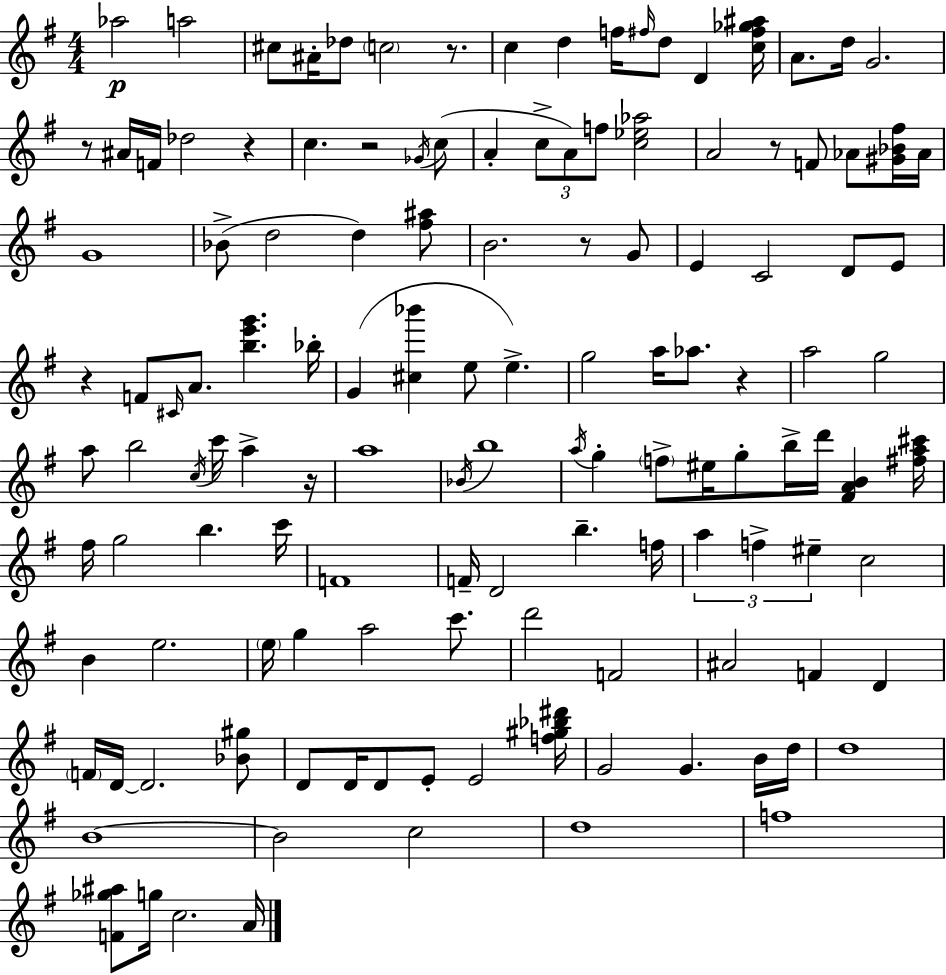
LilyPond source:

{
  \clef treble
  \numericTimeSignature
  \time 4/4
  \key g \major
  aes''2\p a''2 | cis''8 ais'16-. des''8 \parenthesize c''2 r8. | c''4 d''4 f''16 \grace { fis''16 } d''8 d'4 <c'' fis'' ges'' ais''>16 | a'8. d''16 g'2. | \break r8 ais'16 f'16 des''2 r4 | c''4. r2 \acciaccatura { ges'16 } c''8( | a'4-. \tuplet 3/2 { c''8-> a'8) f''8 } <c'' ees'' aes''>2 | a'2 r8 f'8 aes'8 <gis' bes' fis''>16 aes'16 | \break g'1 | bes'8->( d''2 d''4) <fis'' ais''>8 | b'2. r8 g'8 | e'4 c'2 d'8 e'8 | \break r4 f'8 \grace { cis'16 } a'8. <b'' e''' g'''>4. bes''16-. | g'4( <cis'' bes'''>4 e''8 e''4.->) | g''2 a''16 aes''8. r4 | a''2 g''2 | \break a''8 b''2 \acciaccatura { c''16 } c'''16 a''4-> r16 | a''1 | \acciaccatura { bes'16 } b''1 | \acciaccatura { a''16 } g''4-. \parenthesize f''8-> eis''16 g''8-. b''16-> d'''16 <fis' a' b'>4 <fis'' a'' cis'''>16 | \break fis''16 g''2 b''4. c'''16 | f'1 | f'16-- d'2 b''4.-- f''16 | \tuplet 3/2 { a''4 f''4-> eis''4-- } c''2 | \break b'4 e''2. | \parenthesize e''16 g''4 a''2 c'''8. | d'''2 f'2 | ais'2 f'4 d'4 | \break \parenthesize f'16 d'16~ d'2. <bes' gis''>8 | d'8 d'16 d'8 e'8-. e'2 <f'' gis'' bes'' dis'''>16 | g'2 g'4. b'16 d''16 | d''1 | \break b'1~ | b'2 c''2 | d''1 | f''1 | \break <f' ges'' ais''>8 g''16 c''2. a'16 | \bar "|."
}